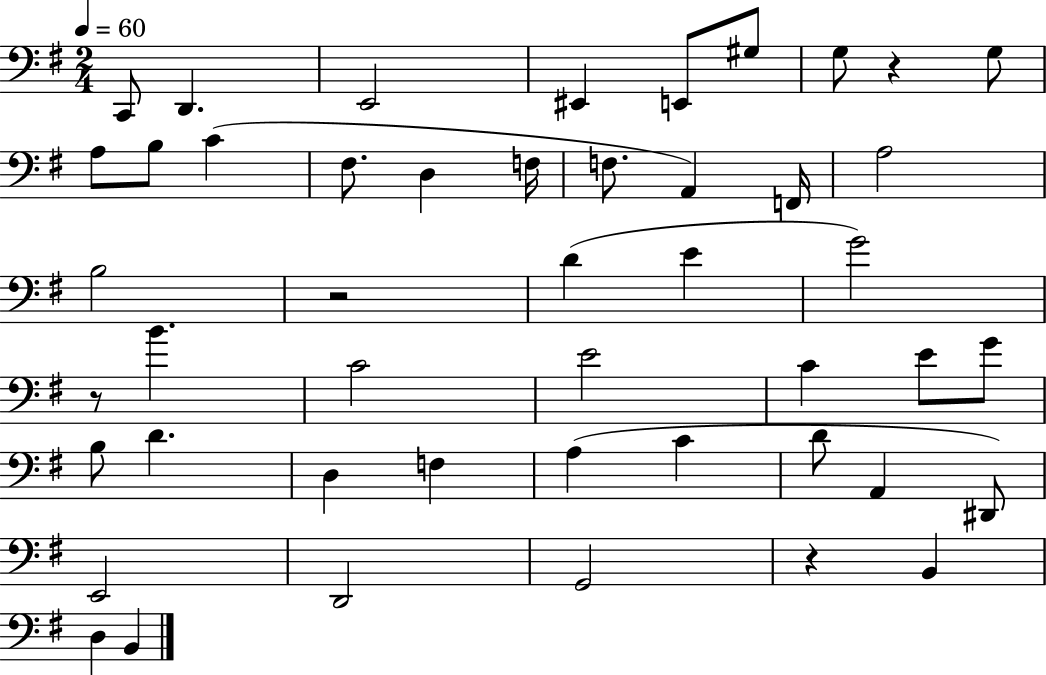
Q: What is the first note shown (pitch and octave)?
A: C2